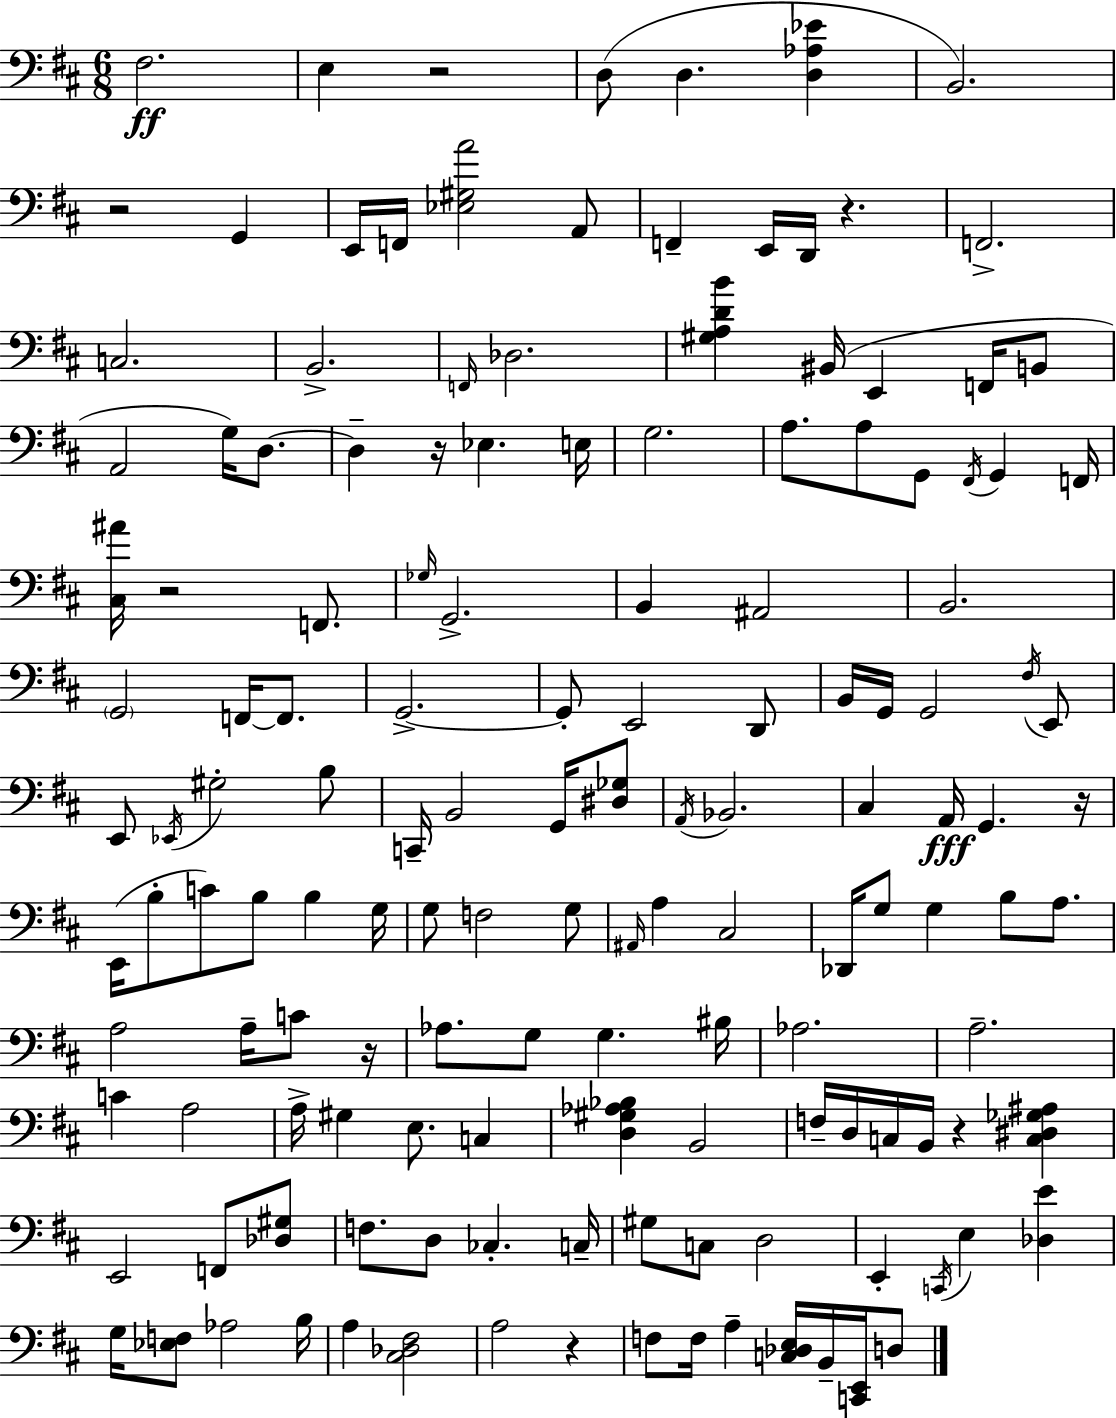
F#3/h. E3/q R/h D3/e D3/q. [D3,Ab3,Eb4]/q B2/h. R/h G2/q E2/s F2/s [Eb3,G#3,A4]/h A2/e F2/q E2/s D2/s R/q. F2/h. C3/h. B2/h. {F2/s} Db3/h. [G#3,A3,D4,B4]/q B#2/s E2/q F2/s B2/e A2/h G3/s D3/e. D3/q R/s Eb3/q. E3/s G3/h. A3/e. A3/e G2/e {F#2/s} G2/q F2/s [C#3,A#4]/s R/h F2/e. {Gb3/s} G2/h. B2/q A#2/h B2/h. G2/h F2/s F2/e. G2/h. G2/e E2/h D2/e B2/s G2/s G2/h {F#3/s} E2/e E2/e {Eb2/s} G#3/h B3/e C2/s B2/h G2/s [D#3,Gb3]/e {A2/s} Bb2/h. C#3/q A2/s G2/q. R/s E2/s B3/e C4/e B3/e B3/q G3/s G3/e F3/h G3/e {A#2/s} A3/q C#3/h Db2/s G3/e G3/q B3/e A3/e. A3/h A3/s C4/e R/s Ab3/e. G3/e G3/q. B#3/s Ab3/h. A3/h. C4/q A3/h A3/s G#3/q E3/e. C3/q [D3,G#3,Ab3,Bb3]/q B2/h F3/s D3/s C3/s B2/s R/q [C3,D#3,Gb3,A#3]/q E2/h F2/e [Db3,G#3]/e F3/e. D3/e Cb3/q. C3/s G#3/e C3/e D3/h E2/q {C2/s} E3/q [Db3,E4]/q G3/s [Eb3,F3]/e Ab3/h B3/s A3/q [C#3,Db3,F#3]/h A3/h R/q F3/e F3/s A3/q [C3,Db3,E3]/s B2/s [C2,E2]/s D3/e